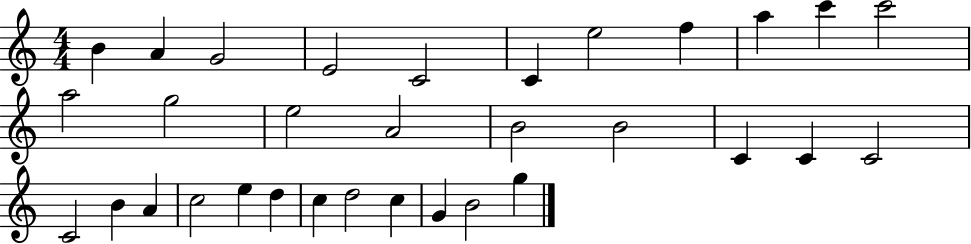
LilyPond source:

{
  \clef treble
  \numericTimeSignature
  \time 4/4
  \key c \major
  b'4 a'4 g'2 | e'2 c'2 | c'4 e''2 f''4 | a''4 c'''4 c'''2 | \break a''2 g''2 | e''2 a'2 | b'2 b'2 | c'4 c'4 c'2 | \break c'2 b'4 a'4 | c''2 e''4 d''4 | c''4 d''2 c''4 | g'4 b'2 g''4 | \break \bar "|."
}